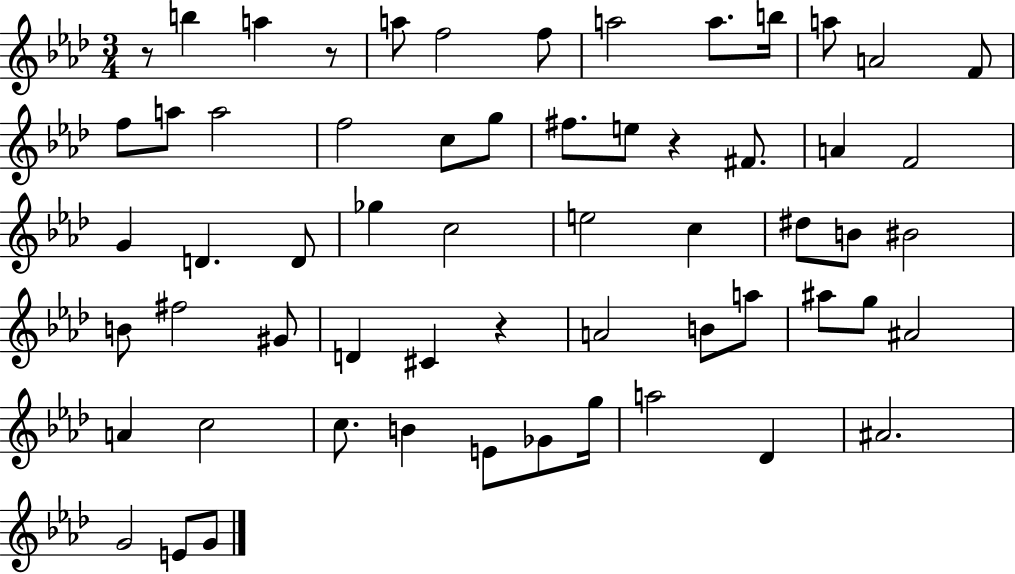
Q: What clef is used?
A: treble